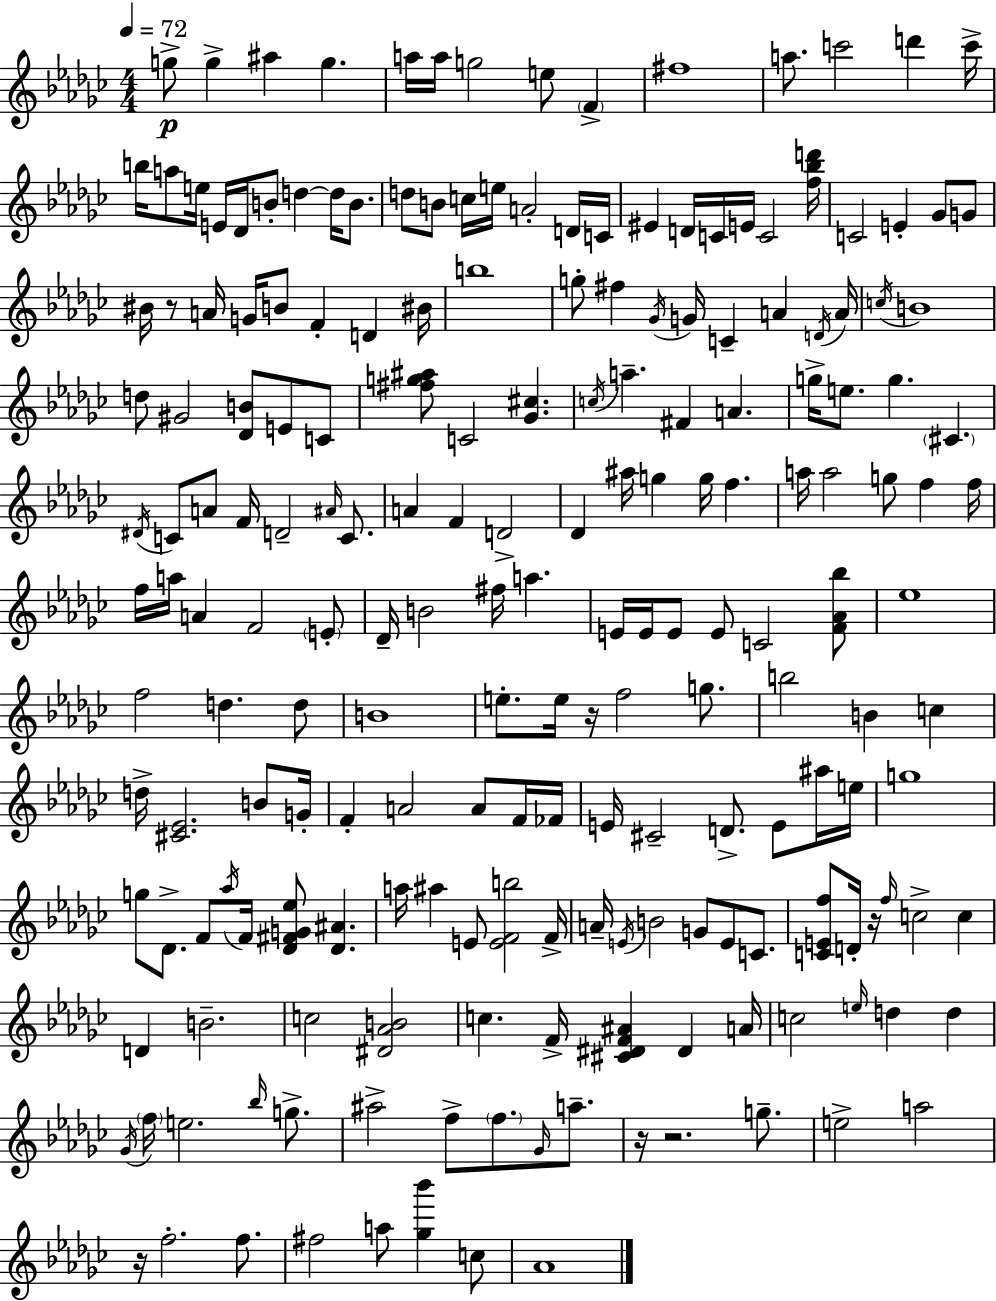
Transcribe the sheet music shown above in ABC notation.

X:1
T:
M:4/4
L:1/8
Q:1/4=72
K:Ebm
!p!!accent!=g !accent!=g2 ^a2 =g3 | =a/2 =a/2 =g4 =e !accent!F2 | ^f8 | =a3/2 =c'4 =d'2 !accent!=c'/2 |
=b/2 =a =e/2 =E/2 D/2 .=B =d2- =d/2 =B3/2 | =d =B =c/2 =e/2 .=A4 =D/2 =C/2 | ^E2 =D/2 =C/2 =E/2 =C4 [fb=d']/2 | =C4 .=E2 G =G |
^B/2 z =A/2 =G/2 =B .F2 =D2 ^B/2 | =b8 | .=g ^f2 {/_G/2} =G/2 !tenuto!=C2 =A2 {/=D/2} =A/2 | {/=c/2} =B8 |
=d ^G4 [_D=B] =E =C | [^f=g^a] =C4 [_G^c]3 | {/=c/2} !tenuto!=a3 ^F2 =A3 | !accent!=g/2 =e3/2 =g3 ^C3 |
{/^D/2} =C =A F/2 !tenuto!=D4 {^A/2} =C3/2 | =A2 F2 !accent!=D4 | D2 ^a/2 =g2 =g/2 f3 | =a/2 =a4 =g f2 f/2 |
f/2 =a/2 =A2 F4 .=E | !tenuto!D/2 =B4 ^f/2 =a3 | =E/2 =E/2 =E =E =C4 [FAb] | e8 |
f4 =d3 =d | =B8 | .=e3/2 =e/2 z/2 f4 =g3/2 | =b4 =B2 =c2 |
!accent!=d/2 [^CE]6 =B .=G/2 | .F2 =A4 =A F/2 _F/2 | =E/2 !tenuto!^C4 !accent!=D3/2 =E ^a/2 =e/2 | =g8 |
=g !accent!D3/2 F {/a/2} F/2 [D^F=Ge] [D^A]3 | =a/2 ^a2 =E [=EF=b]4 !accent!F/2 | !tenuto!=A/2 {/=E/2} =B4 =G =E =C3/2 | [=C=Ef] .=D/2 z/2 {f/2} !accent!=c4 =c2 |
=D2 !tenuto!=B6 | =c4 [^DA=B]4 | =c3 !accent!F/2 [^C^DF^A]2 ^D2 =A/2 | =c4 {=e/2} =d2 =d2 |
{/G/2} f/2 =e6 {b/2} !accent!=g3/2 | !accent!^a4 !accent!f f3/2 {G/2} !tenuto!=a3/2 | z/2 z6 !tenuto!=g3/2 | !accent!=e4 =a4 |
z/2 .f6 f3/2 | ^f4 =a [gb']2 =c | A8 |]